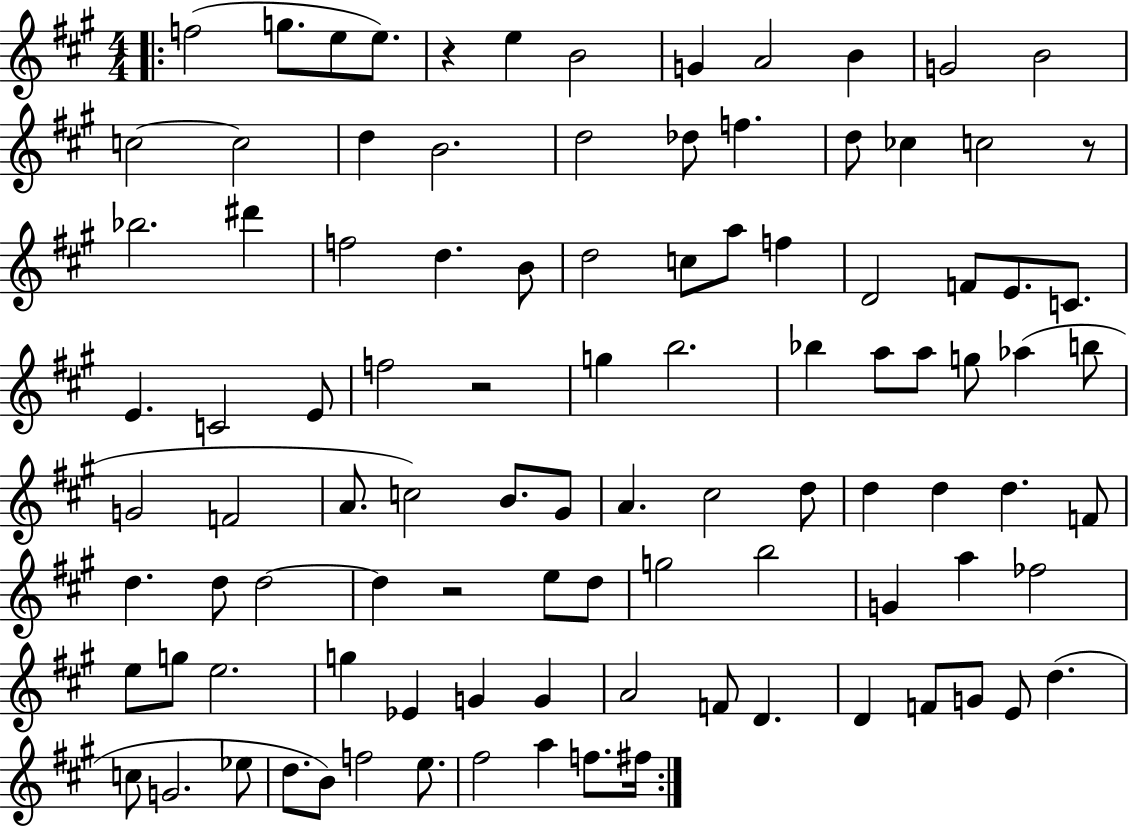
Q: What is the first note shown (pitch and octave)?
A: F5